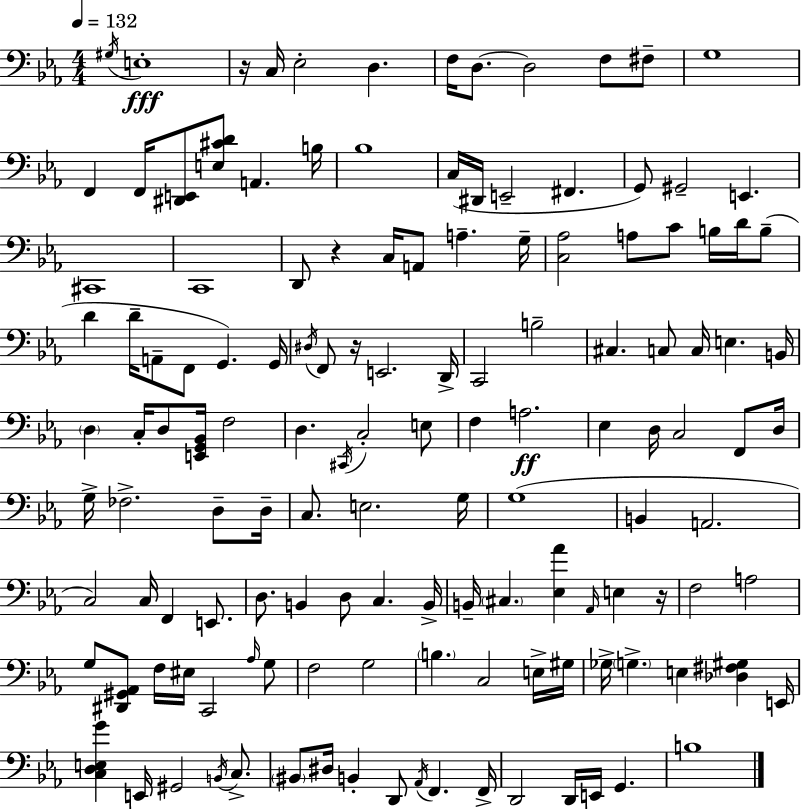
X:1
T:
M:4/4
L:1/8
Q:1/4=132
K:Cm clef=bass
{/^G,/2} !fff!.=E,8 | z/2 C,/2 .E,4 D,3 | F,/2 D,3/2- D,4 F, !tenuto!^F, | G,8 |
F,,2 F,,/2 [^D,,=E,,] [=E,^C=D] =A,,3 =B,/2 | B,8 | (C,/2 ^D,,/2 !tenuto!=E,,4 ^F,,3 | G,,) !tenuto!^G,,4 =E,,3 |
^C,,8 | C,,8 | D,, z2 C,/2 =A,, !tenuto!=A,3 !tenuto!G,/2 | [C,A,]4 =A, C =B,/2 D/2 (!tenuto!=B, |
D2 !tenuto!D/2 !tenuto!=A,, F,, G,,3) G,,/2 | {/^D,/2} F,, z/2 =E,,6 !accent!=D,,/2 | C,,4 !tenuto!=B,4 | ^C,3 =C, =C,/2 =E,3 =B,,/2 |
D,2 .C,/2 D, [=E,,G,,B,,]/2 F,4 | D,3 {/^C,,/2} .=C,4 =E, | F,2 !ff!=A,6 | E,2 D,/2 C,4 F,, D,/2 |
!accent!G,/2 !accent!_F,6 !tenuto!D, !tenuto!D,/2 | C,3/2 =E,6 G,/2 | (G,8 | =B,,2 =A,,6 |
C,4) C,/2 F,,2 =E,,3/2 | D,3/2 =B,,2 D, C,3 !accent!=B,,/2 | !tenuto!=B,,/2 ^C,3 [E,A]2 {A,,/2} =E,2 z/2 | F,4 =A,4 |
G, [^D,,^G,,A,,] F,/2 ^E,/2 C,,4 {A,/2} =G, | F,4 G,4 | =B,3 C,4 !accent!=E,/2 ^G,/2 | !accent!_G,/2 !accent!=G,3 =E,2 [_D,^F,^G,]2 =E,,/2 |
[C,D,=E,G]2 =E,,/2 ^G,,4 {/=B,,/2} !accent!C,3/2 | ^B,, ^D,/2 .=B,,2 =D,, {/A,,/2} F,,3 !accent!F,,/2 | D,,4 D,,/2 =E,,/2 G,,3 | =B,8 |]